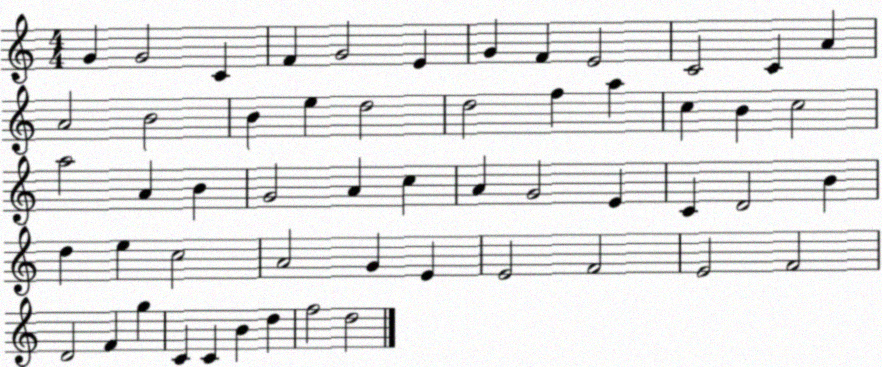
X:1
T:
M:4/4
L:1/8
K:C
G2 G4 C2 | F2 G4 E2 | G2 F2 E4 | C4 C2 A2 |
A4 B4 | B2 e2 d4 | d4 f2 a2 | c2 B2 c4 |
a4 A2 B2 | G4 A2 c2 | A2 G4 E2 | C2 D4 B2 |
d2 e2 c4 | A4 G2 E2 | E4 F4 | E4 F4 |
D4 F2 g2 | C2 C2 B2 d2 | f4 d4 |]